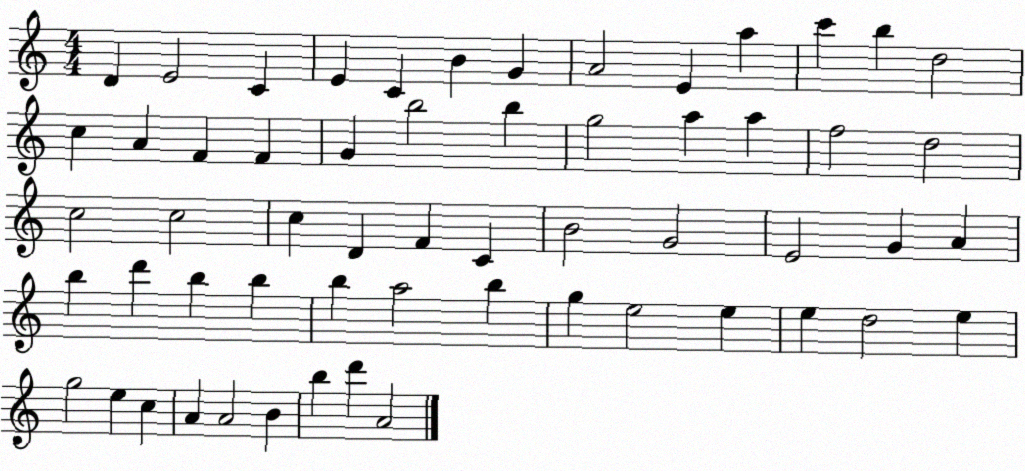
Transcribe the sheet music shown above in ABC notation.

X:1
T:
M:4/4
L:1/8
K:C
D2 E4 C2 | E2 C2 B2 G2 | A4 E2 a2 | c'2 b2 d4 |
c2 A2 F2 F2 | G2 b4 b2 | g4 a2 a2 | f4 d4 |
c4 c4 | c2 D2 F2 C2 | B4 G4 | E4 G2 A2 |
b2 d'2 b2 b2 | b2 a4 b2 | g2 e4 e2 | e2 d4 e2 |
g4 e2 c2 | A2 A4 B2 | b2 d'2 A4 |]